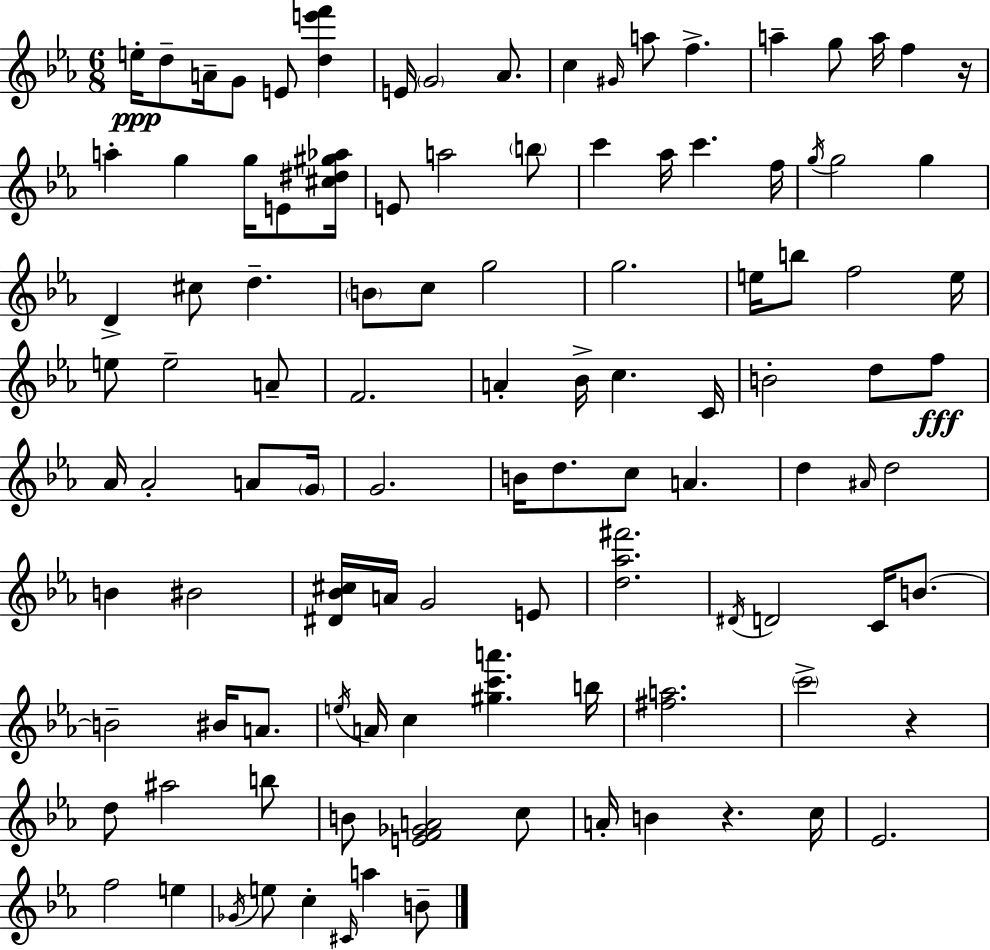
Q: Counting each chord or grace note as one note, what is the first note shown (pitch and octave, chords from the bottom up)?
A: E5